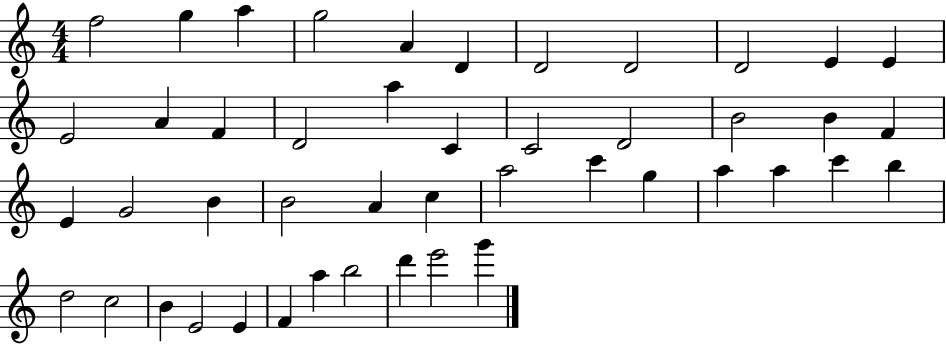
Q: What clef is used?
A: treble